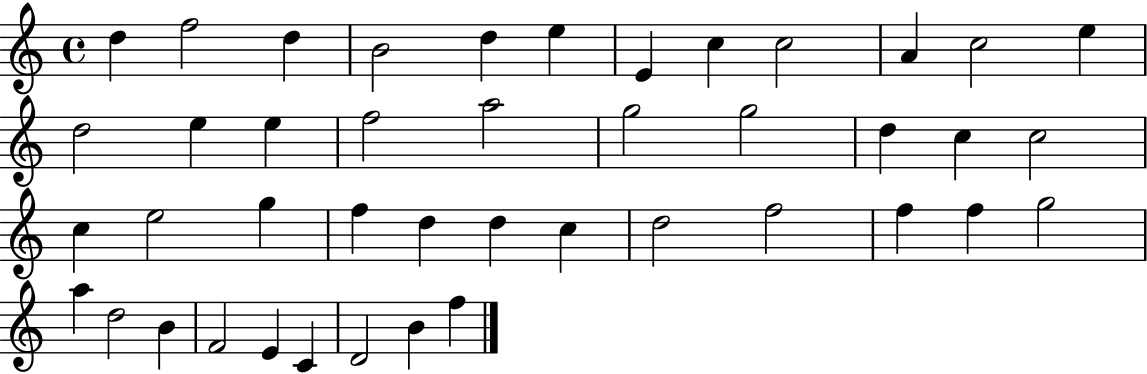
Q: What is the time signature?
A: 4/4